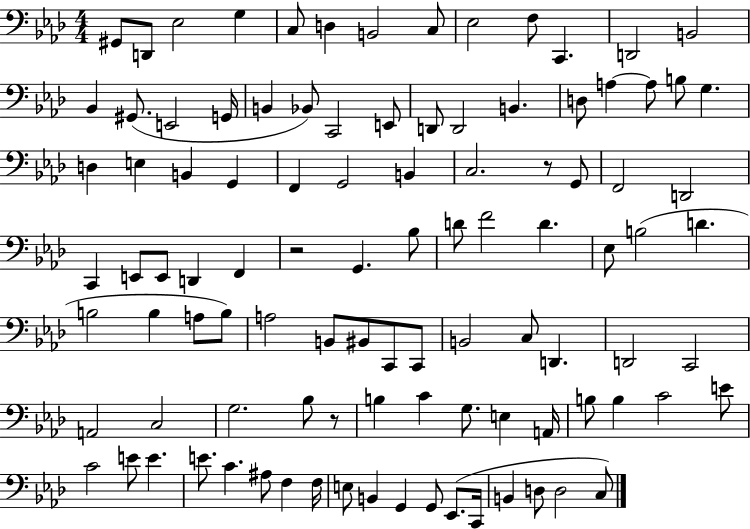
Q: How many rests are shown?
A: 3